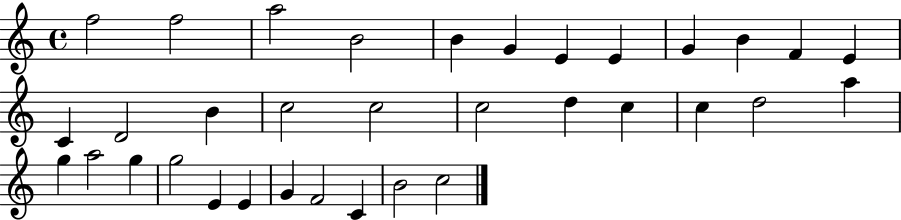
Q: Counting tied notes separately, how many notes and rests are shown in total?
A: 34